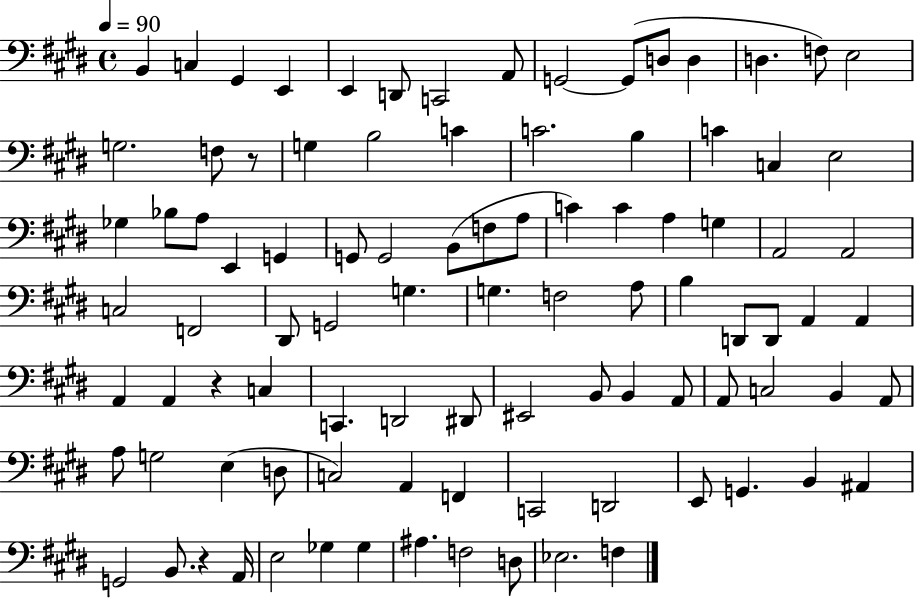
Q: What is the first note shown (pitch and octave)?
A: B2